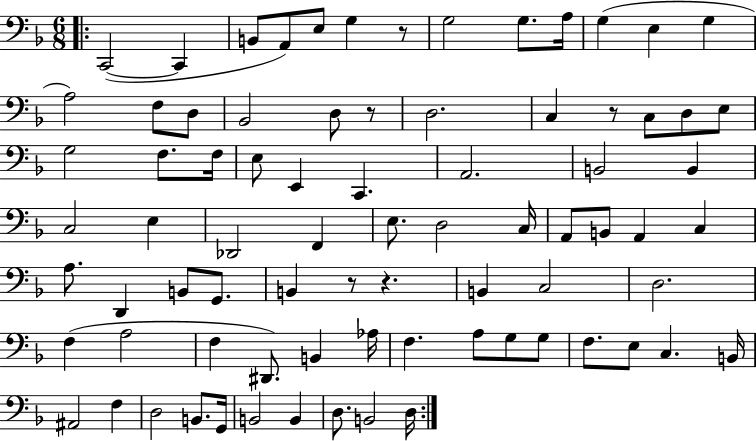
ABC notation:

X:1
T:
M:6/8
L:1/8
K:F clef=bass
|: (C,,4- C,,2 | =B,, A,,) E, G,2 z | G,4 G,3/2 A,/2 | (G,2 E,2 G,2 |
A,4) F, D, | B,,4 D, z | D,6 | C,2 z C, D, E, |
G,4 F,3/2 F,/2 | E, E,,2 C,,3 | A,,6 | =B,,4 =B,,2 |
C,4 E,2 | _D,,4 F,,2 | E,3/2 D,4 C,/2 | A,, =B,, A,,2 C,2 |
A,3/2 D,,2 =B,, G,,3/2 | =B,,2 z z3 | =B,,2 C,4 | D,6 |
(F,2 A,4 | F,2 ^D,,3/2) =B,,2 _A,/2 | F,3 A, G, G, | F,3/2 E, C,3 =B,,/2 |
^A,,4 F,2 | D,4 =B,,3/2 G,,/2 | =B,,4 =B,,2 | D,3/2 =B,,4 D,/2 :|